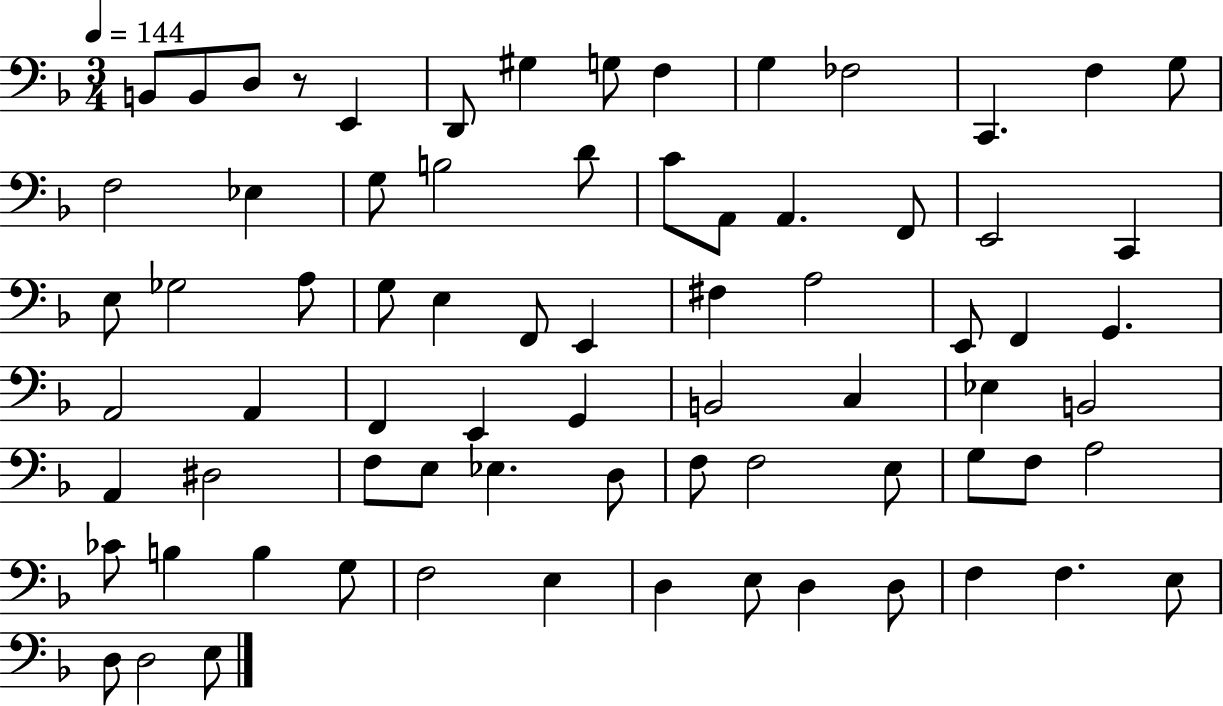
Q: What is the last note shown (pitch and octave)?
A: E3